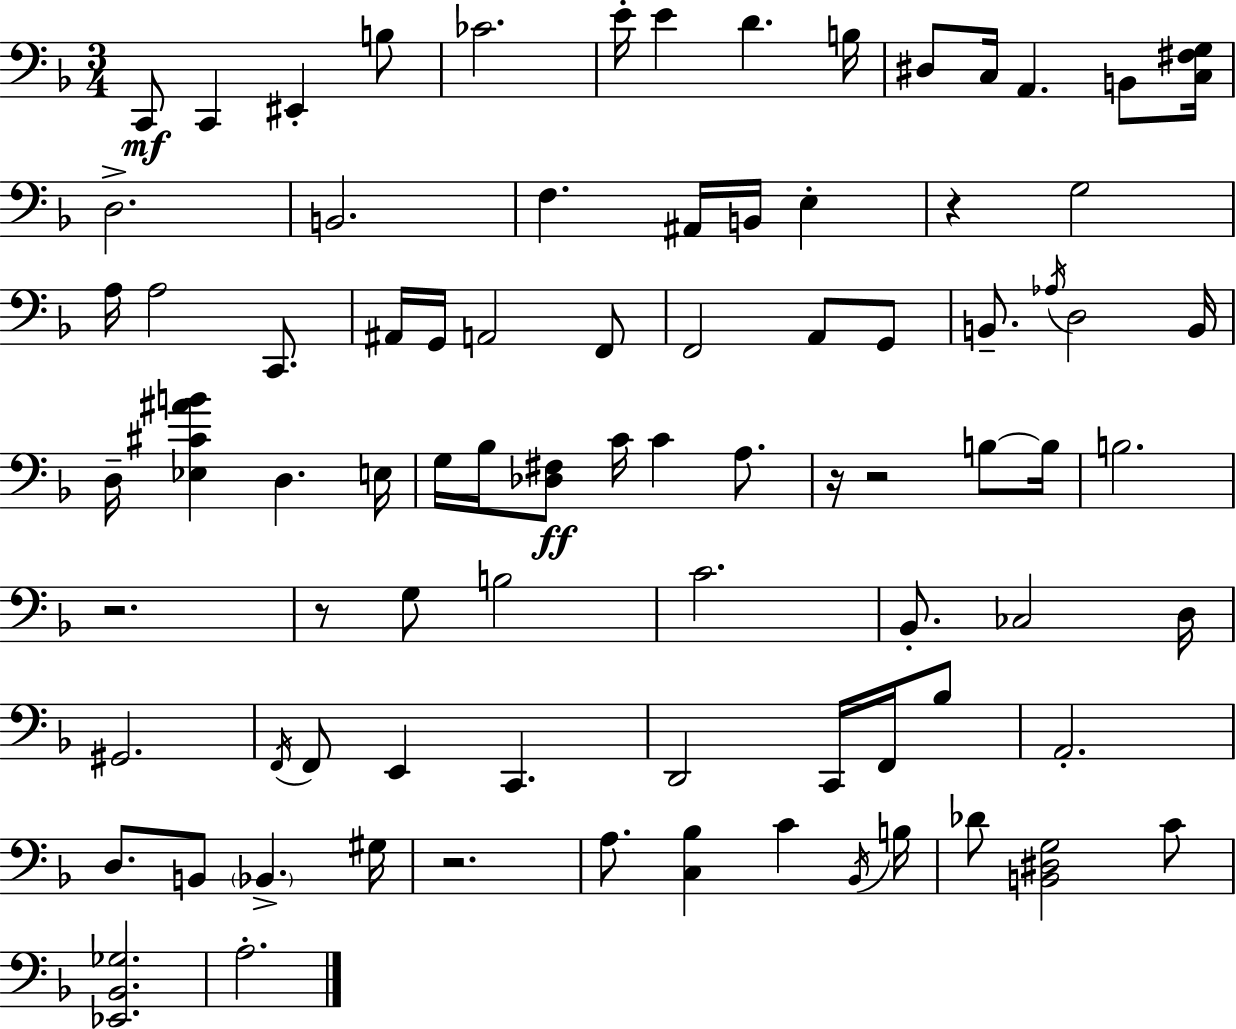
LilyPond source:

{
  \clef bass
  \numericTimeSignature
  \time 3/4
  \key f \major
  c,8\mf c,4 eis,4-. b8 | ces'2. | e'16-. e'4 d'4. b16 | dis8 c16 a,4. b,8 <c fis g>16 | \break d2.-> | b,2. | f4. ais,16 b,16 e4-. | r4 g2 | \break a16 a2 c,8. | ais,16 g,16 a,2 f,8 | f,2 a,8 g,8 | b,8.-- \acciaccatura { aes16 } d2 b,16 | \break d16-- <ees cis' ais' b'>4 d4. e16 | g16 bes16 <des fis>8\ff c'16 c'4 a8. | r16 r2 b8~ b16 | b2. | \break r2. | r8 g8 b2 | c'2. | bes,8.-. ces2 d16 | \break gis,2. | \acciaccatura { f,16 } f,8 e,4 c,4. | d,2 c,16 f,16 bes8 | a,2.-. | \break d8. b,8 \parenthesize bes,4.-> gis16 | r2. | a8. <c bes>4 c'4 \acciaccatura { bes,16 } b16 | des'8 <b, dis g>2 c'8 | \break <ees, bes, ges>2. | a2.-. | \bar "|."
}